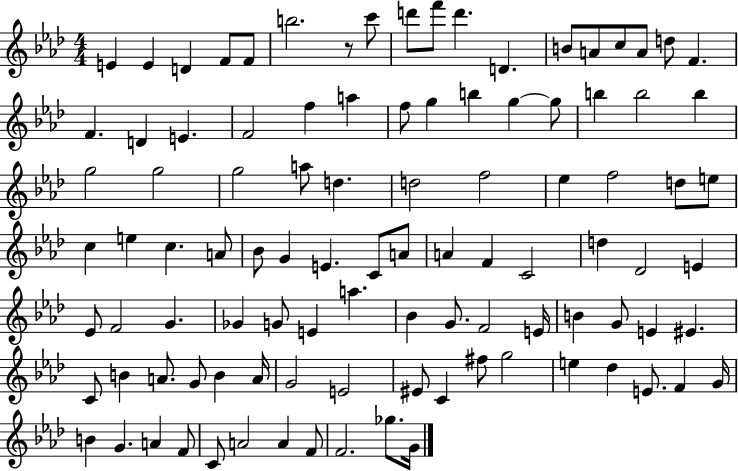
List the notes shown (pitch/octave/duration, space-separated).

E4/q E4/q D4/q F4/e F4/e B5/h. R/e C6/e D6/e F6/e D6/q. D4/q. B4/e A4/e C5/e A4/e D5/e F4/q. F4/q. D4/q E4/q. F4/h F5/q A5/q F5/e G5/q B5/q G5/q G5/e B5/q B5/h B5/q G5/h G5/h G5/h A5/e D5/q. D5/h F5/h Eb5/q F5/h D5/e E5/e C5/q E5/q C5/q. A4/e Bb4/e G4/q E4/q. C4/e A4/e A4/q F4/q C4/h D5/q Db4/h E4/q Eb4/e F4/h G4/q. Gb4/q G4/e E4/q A5/q. Bb4/q G4/e. F4/h E4/s B4/q G4/e E4/q E#4/q. C4/e B4/q A4/e. G4/e B4/q A4/s G4/h E4/h E#4/e C4/q F#5/e G5/h E5/q Db5/q E4/e. F4/q G4/s B4/q G4/q. A4/q F4/e C4/e A4/h A4/q F4/e F4/h. Gb5/e. G4/s